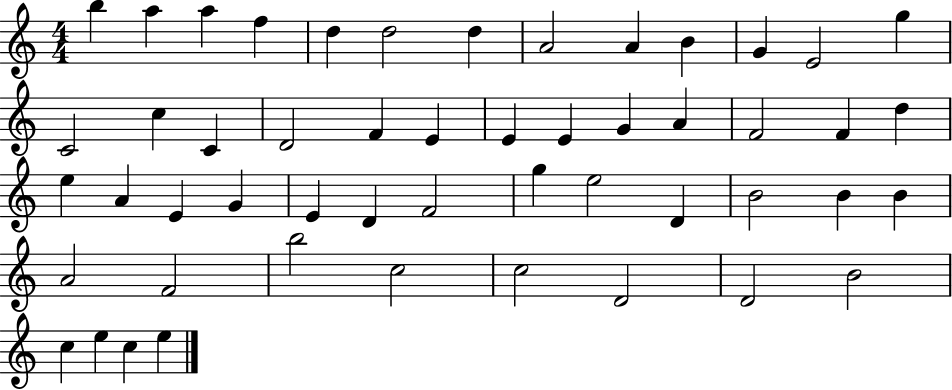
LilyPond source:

{
  \clef treble
  \numericTimeSignature
  \time 4/4
  \key c \major
  b''4 a''4 a''4 f''4 | d''4 d''2 d''4 | a'2 a'4 b'4 | g'4 e'2 g''4 | \break c'2 c''4 c'4 | d'2 f'4 e'4 | e'4 e'4 g'4 a'4 | f'2 f'4 d''4 | \break e''4 a'4 e'4 g'4 | e'4 d'4 f'2 | g''4 e''2 d'4 | b'2 b'4 b'4 | \break a'2 f'2 | b''2 c''2 | c''2 d'2 | d'2 b'2 | \break c''4 e''4 c''4 e''4 | \bar "|."
}